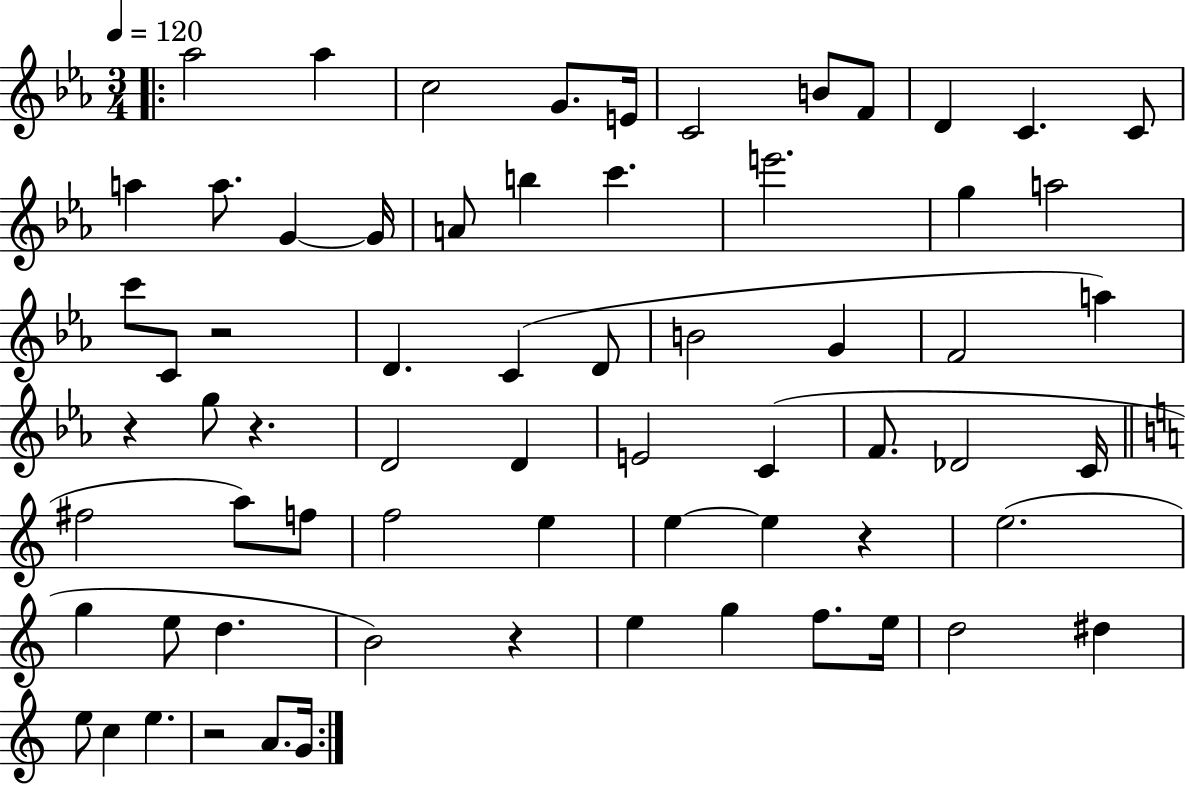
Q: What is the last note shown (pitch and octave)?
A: G4